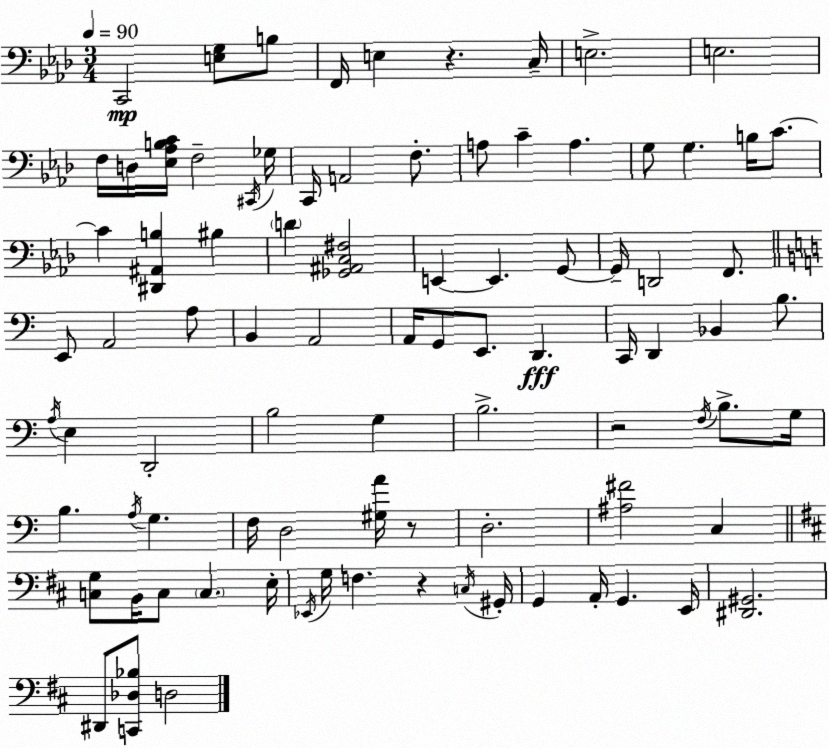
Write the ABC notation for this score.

X:1
T:
M:3/4
L:1/8
Q:1/4=90
K:Ab clef=bass
!mp!C,,4 [=E,G,] =B, | F,,/2 =E,2 z3 !tenuto!C,/2 | !accent!=E,6 | =E,6 |
F,/2 =D,/2 [E,A,=B,C]/2 !tenuto!F,4 {/^C,,/2} _G,/2 | C,,/2 =A,,4 .F,3/2 | =A, !tenuto!C2 =A,3 | G, G,3 =B,/2 C3/2- |
C2 [^D,,^A,,=B,]2 ^B,2 | =D2 [_G,,^A,,C,^F,]4 | =E,,2- =E,,3 G,,- | !tenuto!G,,/2 =D,,4 F,,3/2 ||
K:C clef=bass
E,, A,,4 A, | B,,2 A,,4 | A,,/2 G,, E,,3/2 !fff!D,,3 | C,,/2 D,,2 _B,,2 =B,3/2 |
{/A,/2} E,2 .D,,4 | B,4 G,2 | !accent!B,6 | z4 {/F,/2} !accent!B,3/2 G,/2 |
B,3 {/A,/2} G,3 | F,/2 D,4 [^G,A]/2 z | .D,6 | [^A,^F]4 C,2 ||
K:D clef=bass
[=C,G,] B,,/2 =C, =C,3 .E,/2 | {/_E,,/2} G,/2 =F,3 z2 {/=C,/2} .^G,,/2 | G,,2 .A,,/2 G,,3 E,,/2 | [^D,,^G,,]6 |
^D,, [=C,,_D,_B,] =D,4 |]